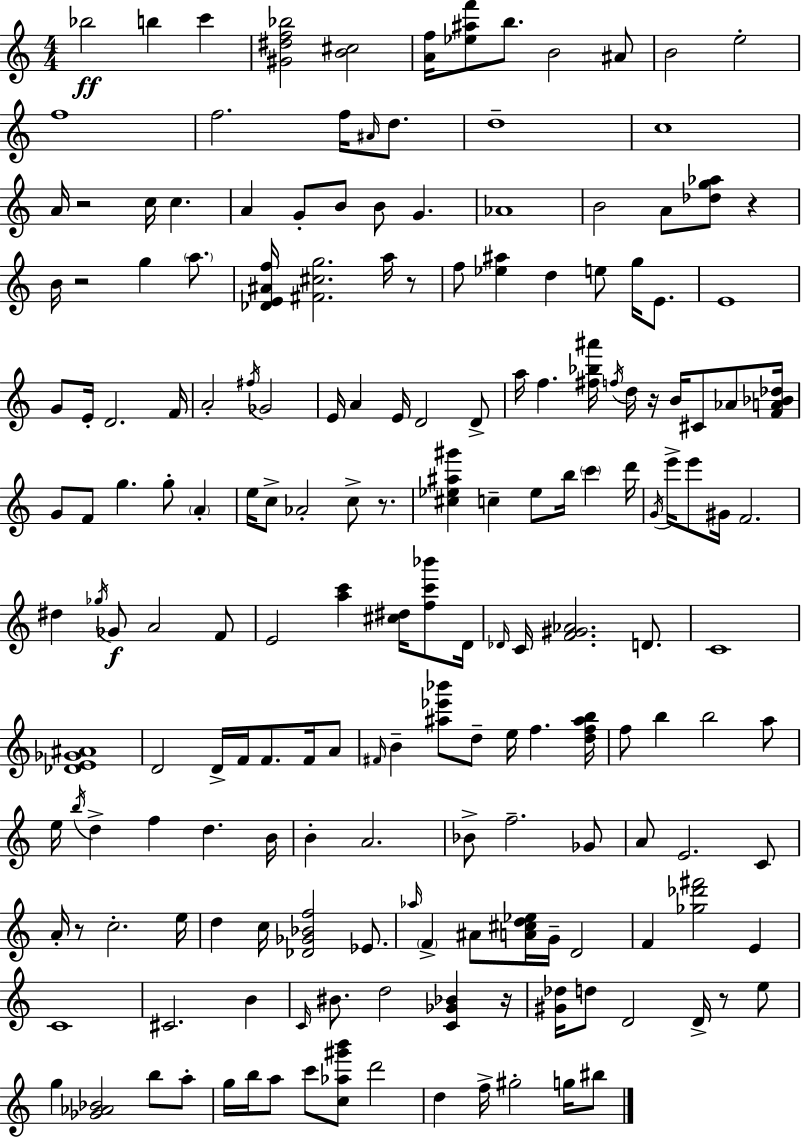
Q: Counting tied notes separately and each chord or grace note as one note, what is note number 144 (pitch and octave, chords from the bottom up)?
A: G4